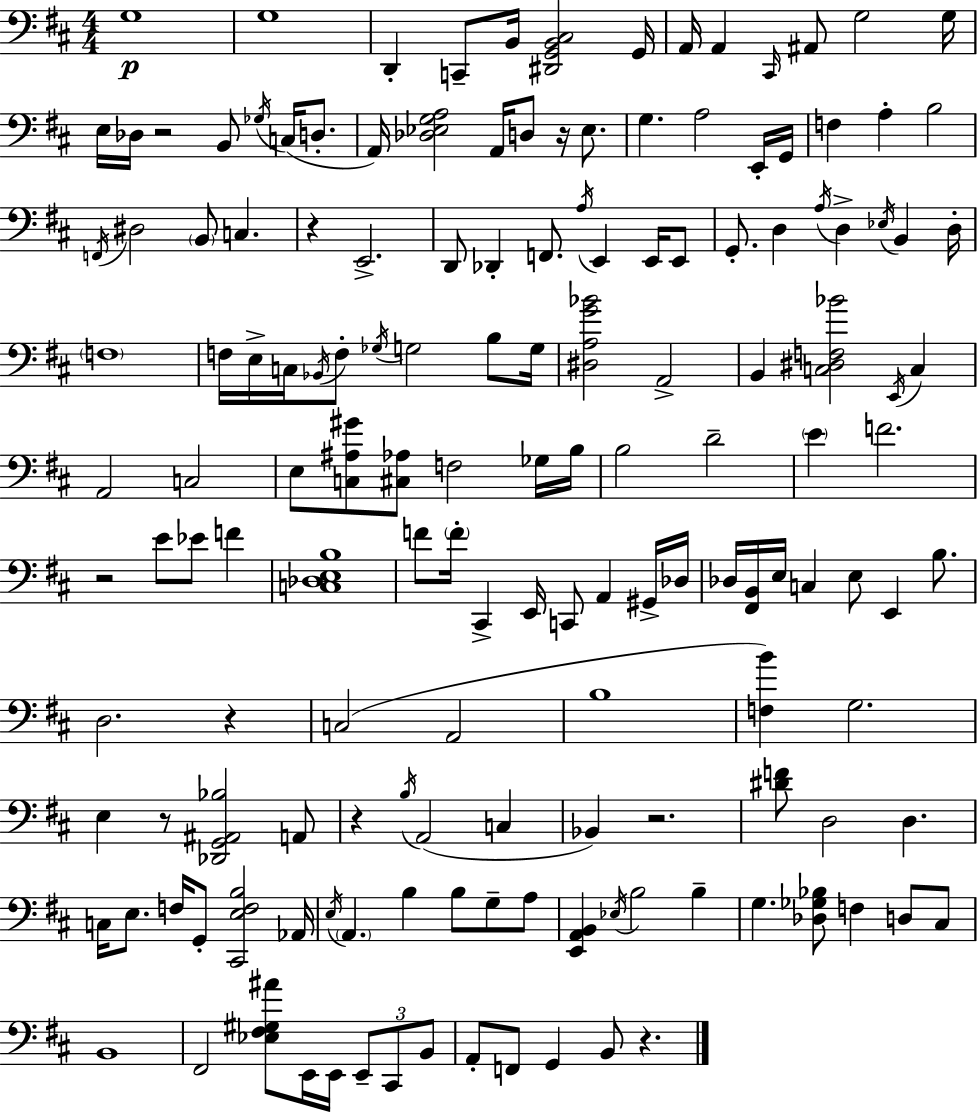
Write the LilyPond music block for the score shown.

{
  \clef bass
  \numericTimeSignature
  \time 4/4
  \key d \major
  g1\p | g1 | d,4-. c,8-- b,16 <dis, g, b, cis>2 g,16 | a,16 a,4 \grace { cis,16 } ais,8 g2 g16 | \break e16 des16 r2 b,8 \acciaccatura { ges16 }( c16 d8.-. | a,16) <des ees g a>2 a,16 d8 r16 ees8. | g4. a2 e,16-. g,16 | f4 a4-. b2 | \break \acciaccatura { f,16 } dis2 \parenthesize b,8 c4. | r4 e,2.-> | d,8 des,4-. f,8. \acciaccatura { a16 } e,4 e,16 e,8 | g,8.-. d4 \acciaccatura { a16 } d4-> \acciaccatura { ees16 } b,4 d16-. | \break \parenthesize f1 | f16 e16-> c16 \acciaccatura { bes,16 } f8-. \acciaccatura { ges16 } g2 b8 g16 | <dis a g' bes'>2 a,2-> | b,4 <c dis f bes'>2 \acciaccatura { e,16 } c4 | \break a,2 c2 | e8 <c ais gis'>8 <cis aes>8 f2 ges16 b16 | b2 d'2-- | \parenthesize e'4 f'2. | \break r2 e'8 ees'8 f'4 | <c des e b>1 | f'8 \parenthesize f'16-. cis,4-> e,16 c,8 a,4 gis,16-> des16 | des16 <fis, b,>16 e16 c4 e8 e,4 b8. | \break d2. r4 | c2( a,2 | b1 | <f b'>4) g2. | \break e4 r8 <des, g, ais, bes>2 a,8 | r4 \acciaccatura { b16 }( a,2 c4 | bes,4) r2. | <dis' f'>8 d2 d4. | \break c16 e8. f16 g,8-. <cis, e f b>2 aes,16 | \acciaccatura { e16 } \parenthesize a,4. b4 b8 g8-- a8 | <e, a, b,>4 \acciaccatura { ees16 } b2 b4-- | g4. <des ges bes>8 f4 d8 cis8 | \break b,1 | fis,2 <ees fis gis ais'>8 e,16 e,16 \tuplet 3/2 { e,8-- cis,8 b,8 } | a,8-. f,8 g,4 b,8 r4. | \bar "|."
}